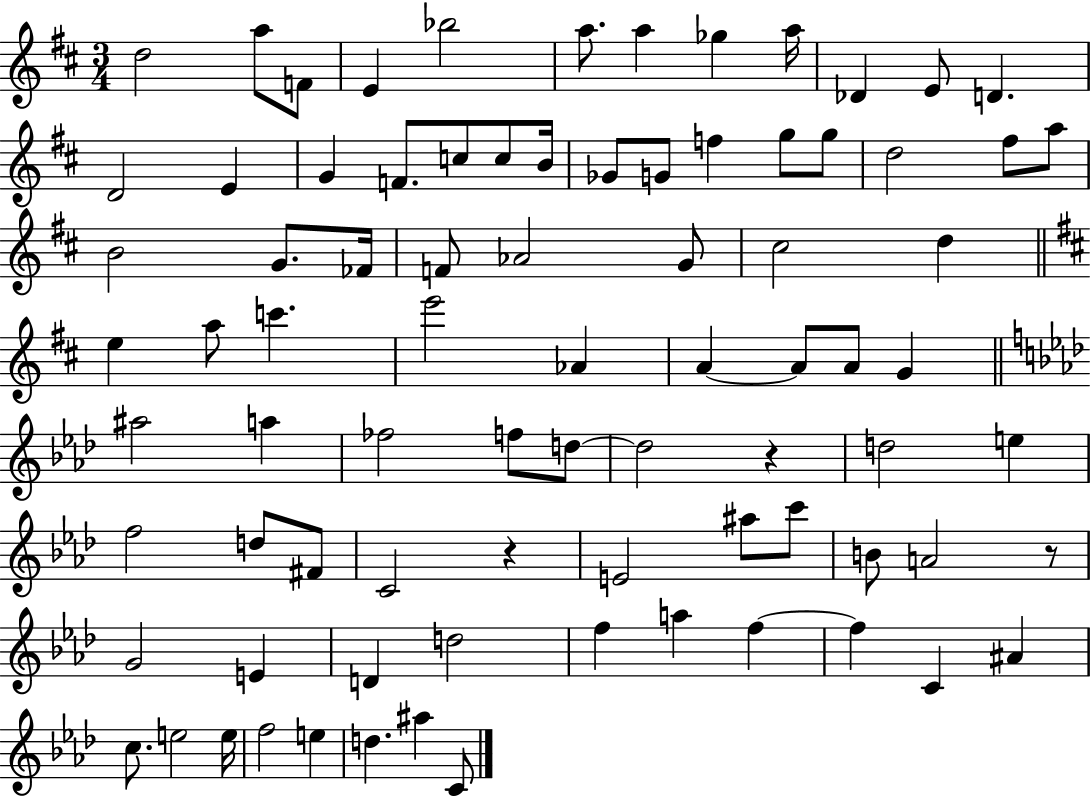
D5/h A5/e F4/e E4/q Bb5/h A5/e. A5/q Gb5/q A5/s Db4/q E4/e D4/q. D4/h E4/q G4/q F4/e. C5/e C5/e B4/s Gb4/e G4/e F5/q G5/e G5/e D5/h F#5/e A5/e B4/h G4/e. Fb4/s F4/e Ab4/h G4/e C#5/h D5/q E5/q A5/e C6/q. E6/h Ab4/q A4/q A4/e A4/e G4/q A#5/h A5/q Fb5/h F5/e D5/e D5/h R/q D5/h E5/q F5/h D5/e F#4/e C4/h R/q E4/h A#5/e C6/e B4/e A4/h R/e G4/h E4/q D4/q D5/h F5/q A5/q F5/q F5/q C4/q A#4/q C5/e. E5/h E5/s F5/h E5/q D5/q. A#5/q C4/e